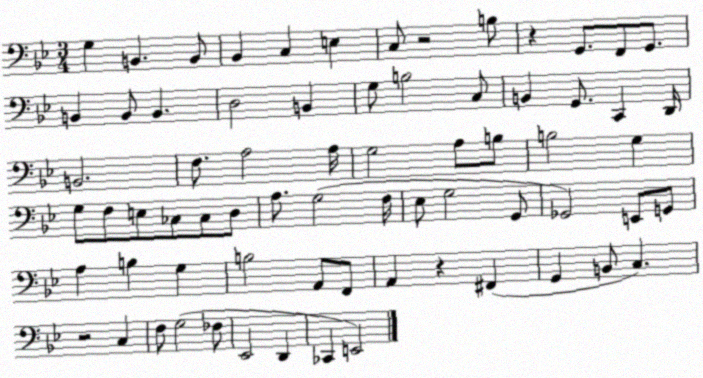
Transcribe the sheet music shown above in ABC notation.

X:1
T:
M:3/4
L:1/8
K:Bb clef=bass
G,2 =B,,3 =B,, | B,,2 C,2 =E,2 | C, z4 =B, | z2 G,,3/2 F,, G,,3/2 |
=B,,2 =B,, =B,,3 | D,4 =B,,2 | G, =B,4 C, | =B,,2 G,,3/2 C,,2 D,,/2 |
=B,,6 | F,3/2 A,4 A,/2 | G,4 A, =B, | =B,4 G,2 |
G, F, =E, _C, _C, D, | A,3/2 (G,4 F,/2 | E, G,4 G,, | _G,,4) =E,, =G,, |
A,2 =B,2 G,2 | =B,4 A,, F,, | A,,2 z2 (^F,,2 | G,,2 =B,, C,3) |
z4 C,2 | F, (G,4 _F, | E,,4 D,,2 | _C,,2 =E,,4) |]